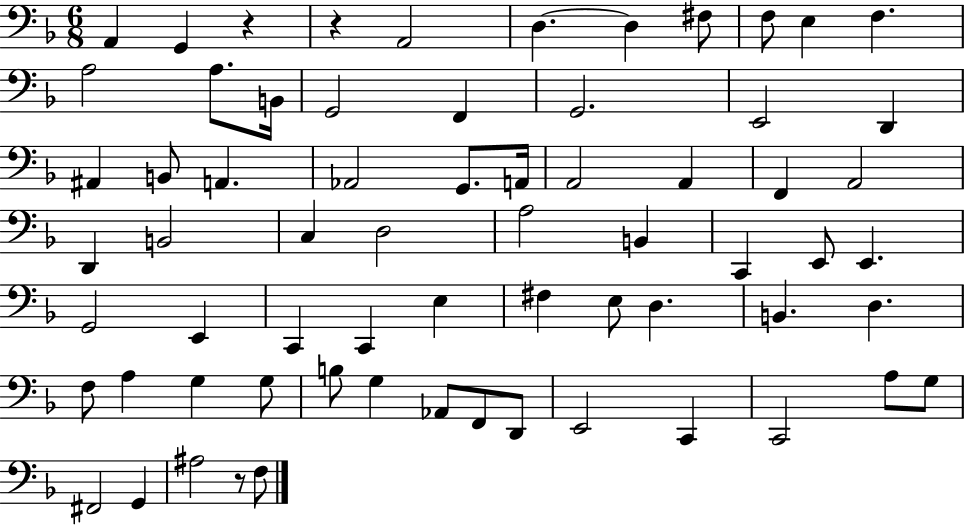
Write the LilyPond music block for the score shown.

{
  \clef bass
  \numericTimeSignature
  \time 6/8
  \key f \major
  a,4 g,4 r4 | r4 a,2 | d4.~ d4 fis8 | f8 e4 f4. | \break a2 a8. b,16 | g,2 f,4 | g,2. | e,2 d,4 | \break ais,4 b,8 a,4. | aes,2 g,8. a,16 | a,2 a,4 | f,4 a,2 | \break d,4 b,2 | c4 d2 | a2 b,4 | c,4 e,8 e,4. | \break g,2 e,4 | c,4 c,4 e4 | fis4 e8 d4. | b,4. d4. | \break f8 a4 g4 g8 | b8 g4 aes,8 f,8 d,8 | e,2 c,4 | c,2 a8 g8 | \break fis,2 g,4 | ais2 r8 f8 | \bar "|."
}